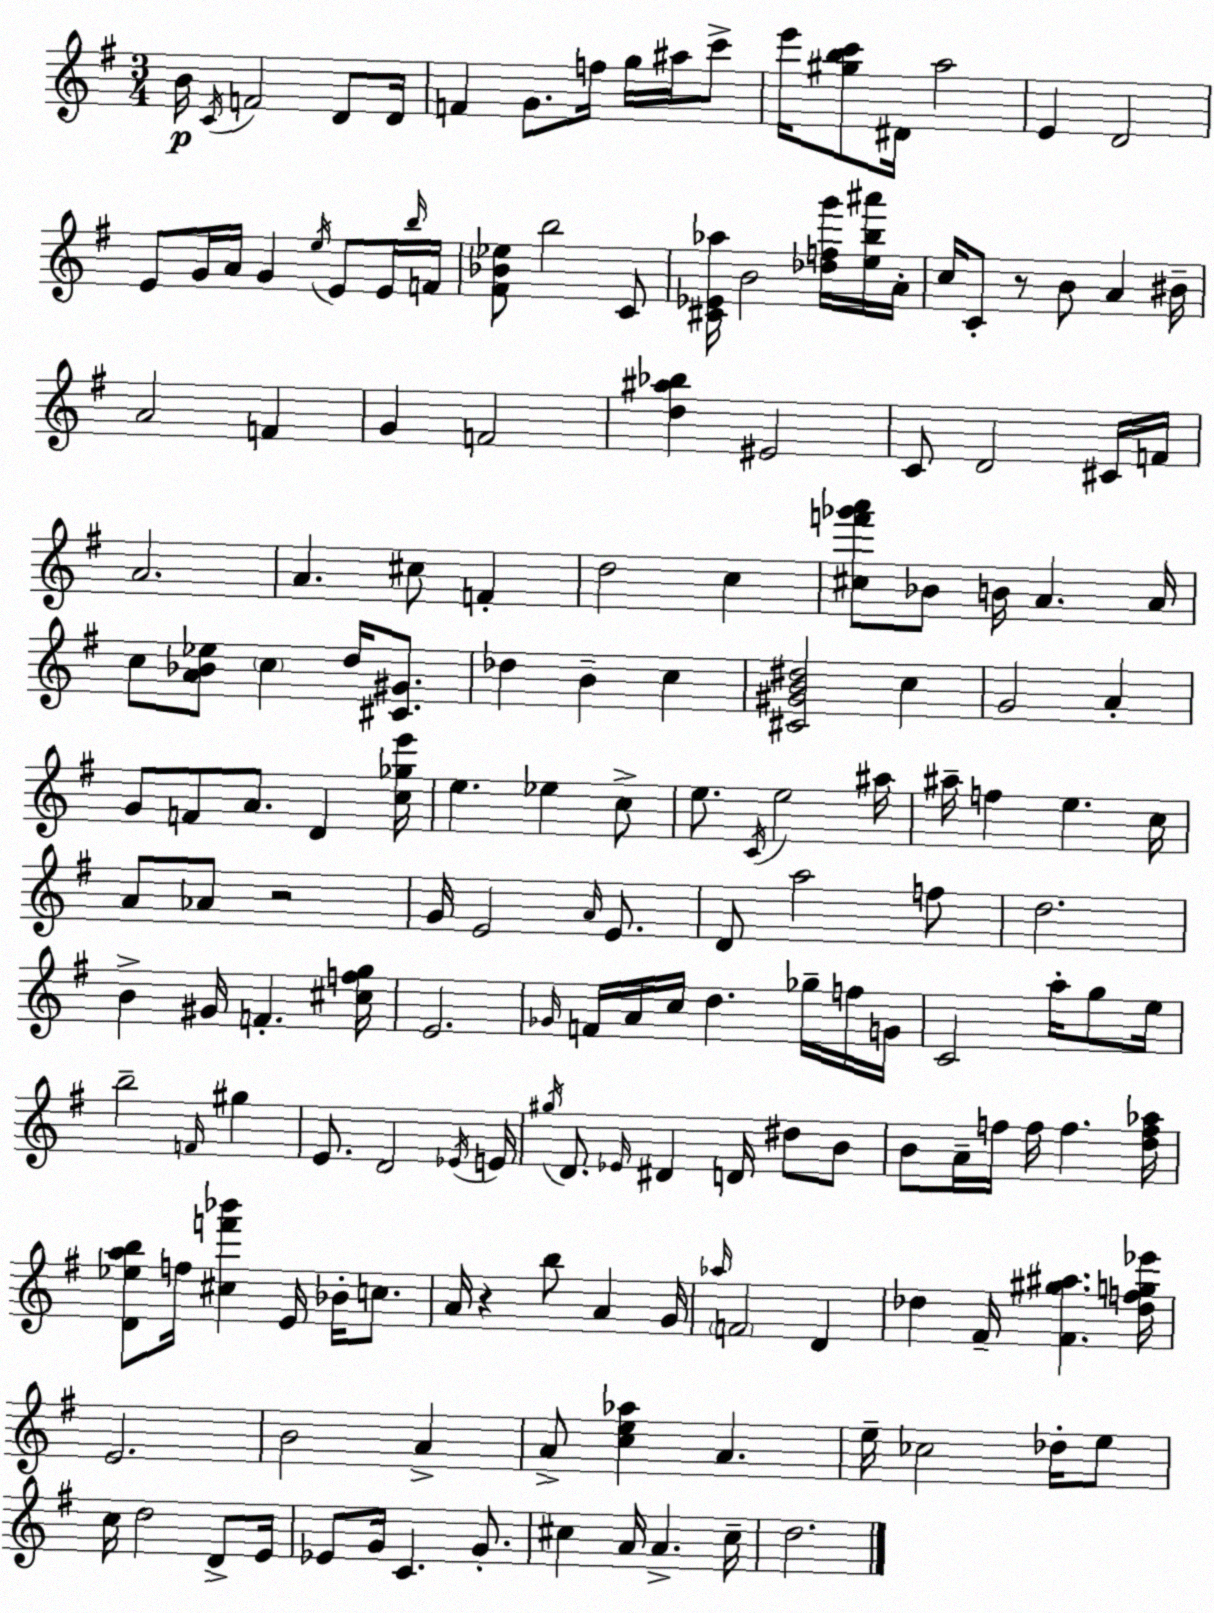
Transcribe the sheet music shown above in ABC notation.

X:1
T:
M:3/4
L:1/8
K:Em
!p!B/2 {/C/2} =F4 D D/2 | =F2 G3/2 =f/2 g/2 ^a/2 !accent!c' | e'/2 [^gbc'] ^D/2 a4 | E2 D4 |
E G/2 A/2 G2 {/e/2} E E/2 {b/2} =F/2 | [F_B_e] =b4 C | [^C_E_a]/2 B4 [_d=fg']/2 [=eb^a']/2 .=A/2 | c/2 .C z B A2 !tenuto!^B/2 |
A4 =F2 | G2 =F4 | [d^a_b]2 ^E4 | C D4 ^C/2 =F/2 |
A6 | A3 ^c .=F2 | d4 c2 | [^c=f'_g'a'] _B =B/2 A3 A/2 |
c [A_B_e] c2 d/2 [^C^G]3/2 | _d2 !tenuto!B2 c2 | [^C^GB^d]4 =c2 | G4 .A2 |
G =F A3/2 D2 [c_ge']/2 | e3 _e2 !accent!c | e3/2 {/C/2} e4 ^a/2 | !tenuto!^a/2 =f2 e3 c/2 |
A _A z4 | G/2 E4 {A/2} E3/2 | D a4 =f | d6 |
!accent!B2 ^G/2 .=F3 [^c=f=g]/2 | E6 | {_G/2} =F/2 A/2 c/2 d3 !tenuto!_g/2 =f/2 =G/2 | C4 .a/2 g e/2 |
!tenuto!b4 {=F/2} ^g2 | E3/2 D4 {/_E/2} =E/2 | {/^g/2} D3/2 {_E/2} ^D2 =D/2 ^d B | B !tenuto!A/2 =f/2 =f/2 =f3 [d=f_a]/2 |
[D_eab] =f/2 [^c=f'_b']2 =E/2 ._B/2 =c3/2 | A/2 z2 b A2 G/2 | {_a/2} =F4 D2 | _d2 !tenuto!F/2 [F^g^a]3 [_d=f=g_e']/2 |
E6 | B4 !accent!A2 | !accent!A [ce_a]2 =A3 | !tenuto!e/2 _c4 ._d/2 e |
c/2 d4 !accent!D E/2 | _E G/2 C3 .G3/2 | ^c2 A/2 !accent!A3 !tenuto!^c/2 | d6 |]